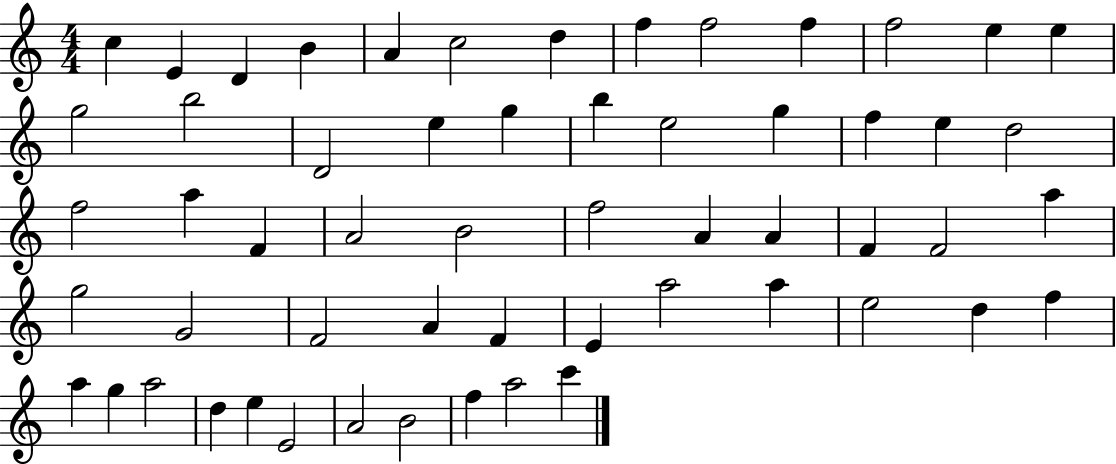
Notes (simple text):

C5/q E4/q D4/q B4/q A4/q C5/h D5/q F5/q F5/h F5/q F5/h E5/q E5/q G5/h B5/h D4/h E5/q G5/q B5/q E5/h G5/q F5/q E5/q D5/h F5/h A5/q F4/q A4/h B4/h F5/h A4/q A4/q F4/q F4/h A5/q G5/h G4/h F4/h A4/q F4/q E4/q A5/h A5/q E5/h D5/q F5/q A5/q G5/q A5/h D5/q E5/q E4/h A4/h B4/h F5/q A5/h C6/q